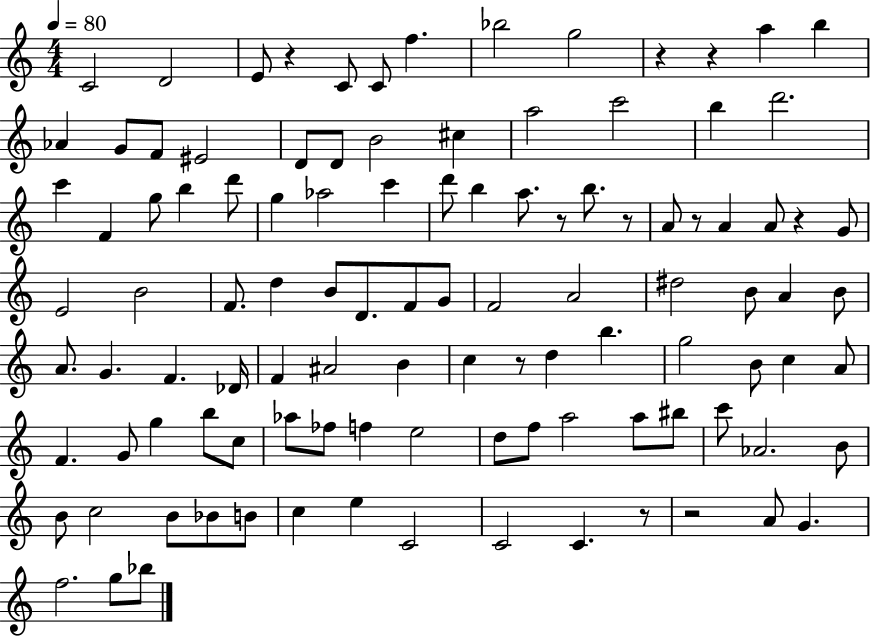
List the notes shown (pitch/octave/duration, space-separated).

C4/h D4/h E4/e R/q C4/e C4/e F5/q. Bb5/h G5/h R/q R/q A5/q B5/q Ab4/q G4/e F4/e E#4/h D4/e D4/e B4/h C#5/q A5/h C6/h B5/q D6/h. C6/q F4/q G5/e B5/q D6/e G5/q Ab5/h C6/q D6/e B5/q A5/e. R/e B5/e. R/e A4/e R/e A4/q A4/e R/q G4/e E4/h B4/h F4/e. D5/q B4/e D4/e. F4/e G4/e F4/h A4/h D#5/h B4/e A4/q B4/e A4/e. G4/q. F4/q. Db4/s F4/q A#4/h B4/q C5/q R/e D5/q B5/q. G5/h B4/e C5/q A4/e F4/q. G4/e G5/q B5/e C5/e Ab5/e Fb5/e F5/q E5/h D5/e F5/e A5/h A5/e B#5/e C6/e Ab4/h. B4/e B4/e C5/h B4/e Bb4/e B4/e C5/q E5/q C4/h C4/h C4/q. R/e R/h A4/e G4/q. F5/h. G5/e Bb5/e